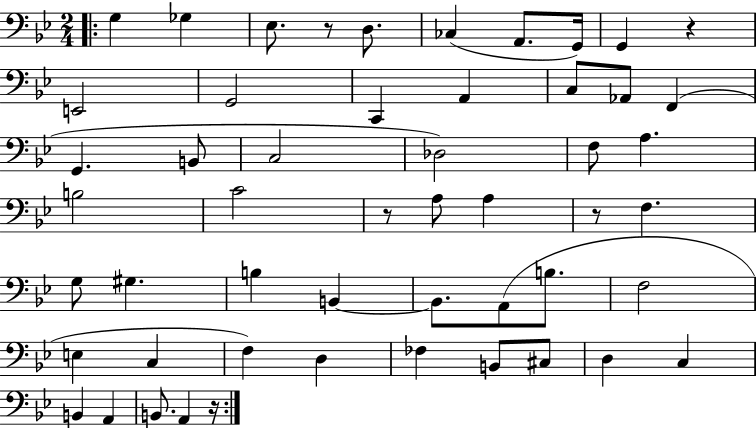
{
  \clef bass
  \numericTimeSignature
  \time 2/4
  \key bes \major
  \repeat volta 2 { \bar ".|:" g4 ges4 | ees8. r8 d8. | ces4( a,8. g,16) | g,4 r4 | \break e,2 | g,2 | c,4 a,4 | c8 aes,8 f,4( | \break g,4. b,8 | c2 | des2) | f8 a4. | \break b2 | c'2 | r8 a8 a4 | r8 f4. | \break g8 gis4. | b4 b,4~ | b,8. a,8( b8. | f2 | \break e4 c4 | f4) d4 | fes4 b,8 cis8 | d4 c4 | \break b,4 a,4 | b,8. a,4 r16 | }
}